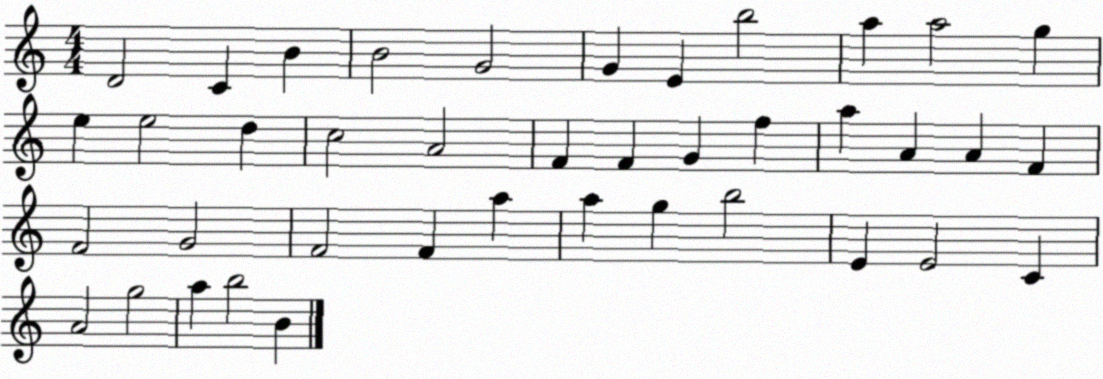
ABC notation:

X:1
T:
M:4/4
L:1/8
K:C
D4 C2 B2 | B4 G4 | G2 E2 b4 | a2 a4 g2 |
e2 e4 d2 | c4 A4 | F2 F2 G2 f2 | a2 A2 A2 F2 |
F4 G4 | F4 F2 a2 | a2 g2 b4 | E2 E4 C2 |
A4 g4 | a2 b4 B2 |]